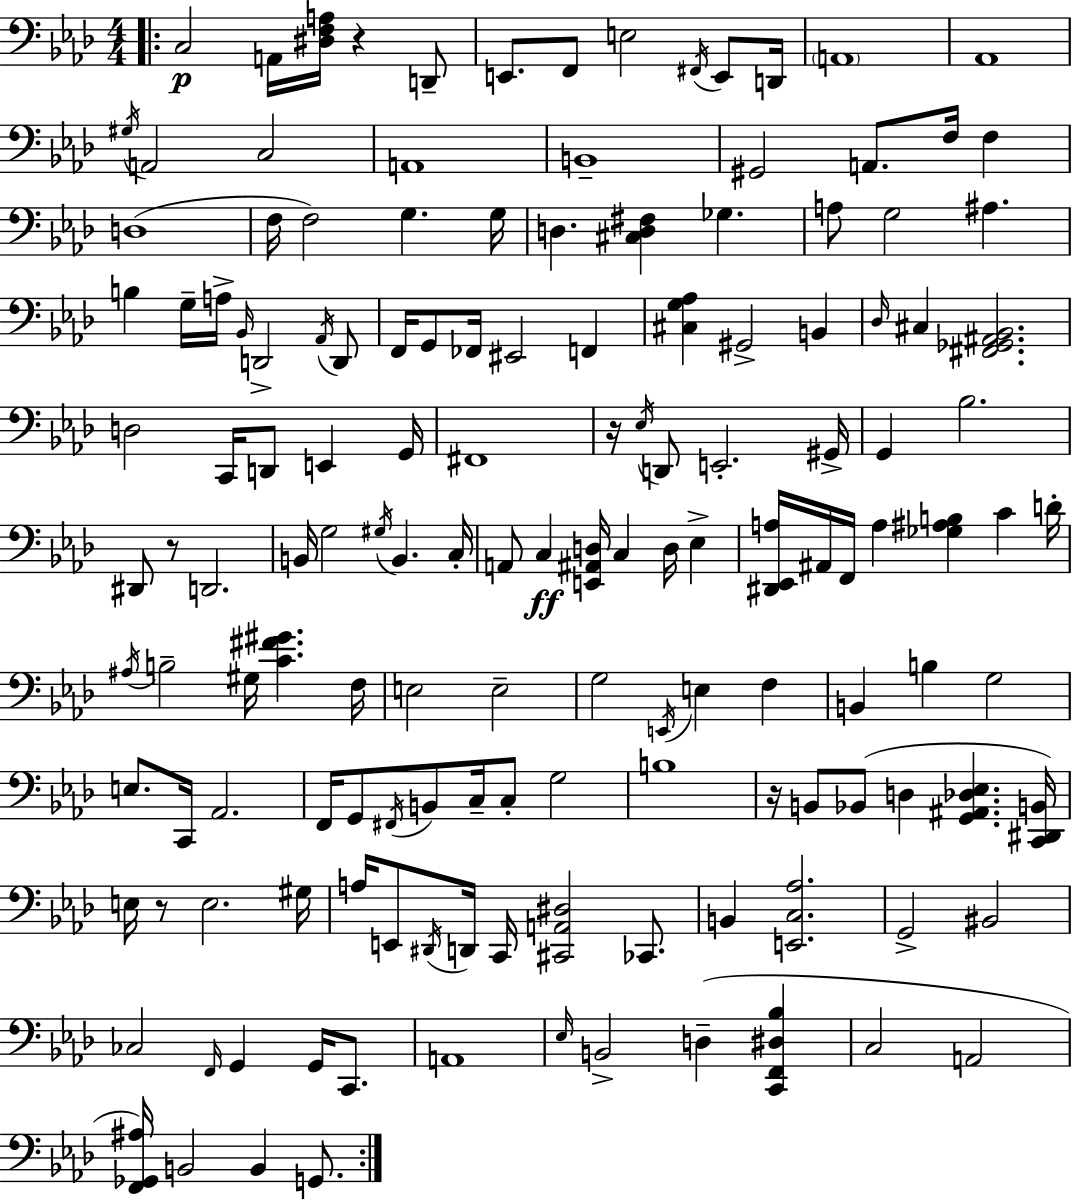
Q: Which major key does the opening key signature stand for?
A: Ab major